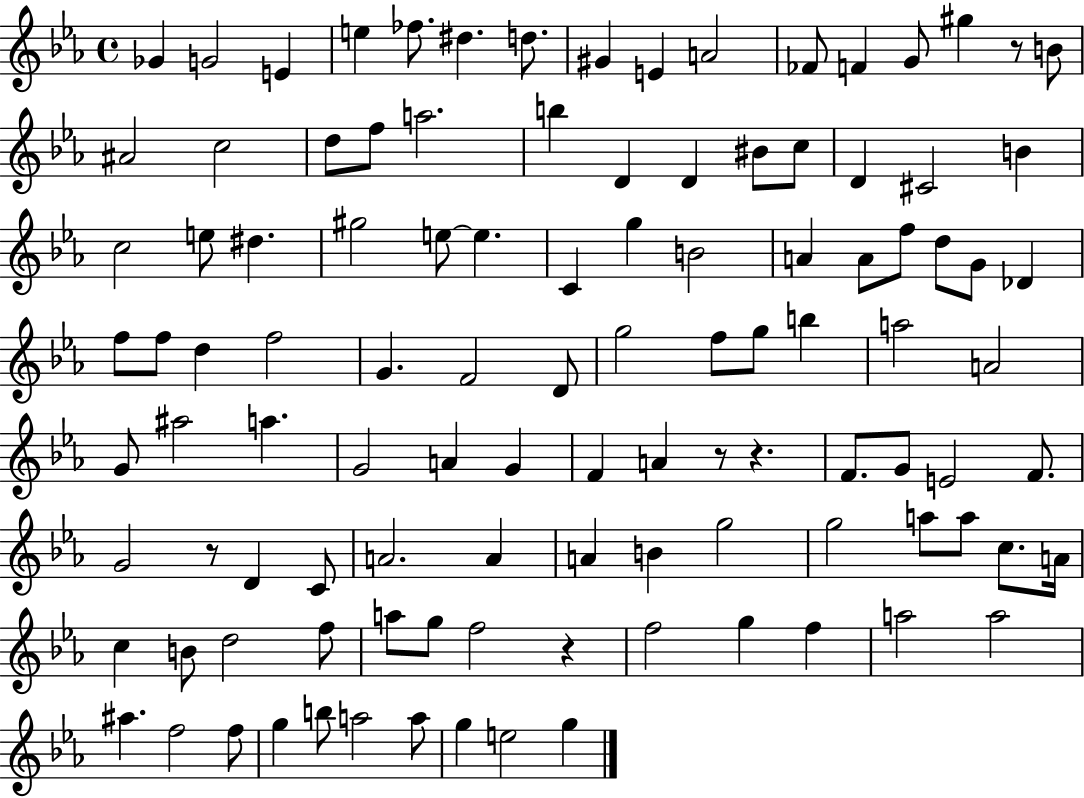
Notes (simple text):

Gb4/q G4/h E4/q E5/q Fb5/e. D#5/q. D5/e. G#4/q E4/q A4/h Fb4/e F4/q G4/e G#5/q R/e B4/e A#4/h C5/h D5/e F5/e A5/h. B5/q D4/q D4/q B#4/e C5/e D4/q C#4/h B4/q C5/h E5/e D#5/q. G#5/h E5/e E5/q. C4/q G5/q B4/h A4/q A4/e F5/e D5/e G4/e Db4/q F5/e F5/e D5/q F5/h G4/q. F4/h D4/e G5/h F5/e G5/e B5/q A5/h A4/h G4/e A#5/h A5/q. G4/h A4/q G4/q F4/q A4/q R/e R/q. F4/e. G4/e E4/h F4/e. G4/h R/e D4/q C4/e A4/h. A4/q A4/q B4/q G5/h G5/h A5/e A5/e C5/e. A4/s C5/q B4/e D5/h F5/e A5/e G5/e F5/h R/q F5/h G5/q F5/q A5/h A5/h A#5/q. F5/h F5/e G5/q B5/e A5/h A5/e G5/q E5/h G5/q